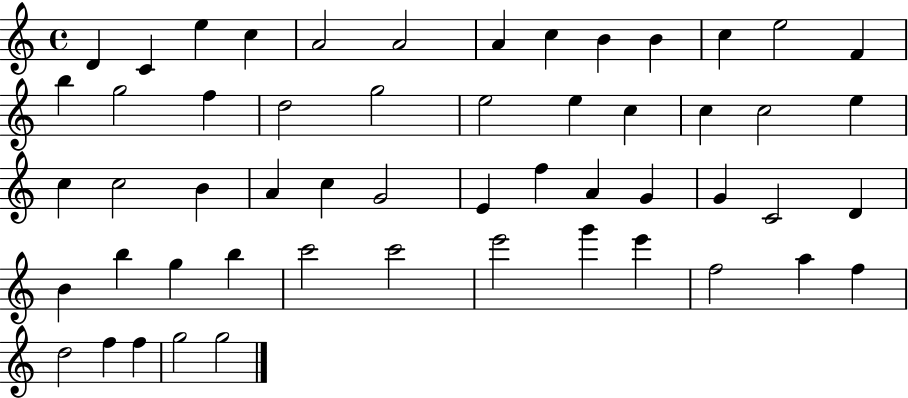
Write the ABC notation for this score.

X:1
T:
M:C
L:1/8
K:C
D2 C2 e2 c2 | A4 A4 | A2 c2 B2 B2 | c2 e4 F2 |
b2 g4 f2 | d4 g4 | e4 e2 c2 | c2 c4 e2 |
c2 c4 B2 | A2 c2 G4 | E2 f2 A2 G2 | G2 C4 D2 |
B2 b2 g2 b2 | c'4 c'4 | e'4 g'2 e'2 | f4 a2 f2 |
d4 f2 f2 | g4 g4 |]